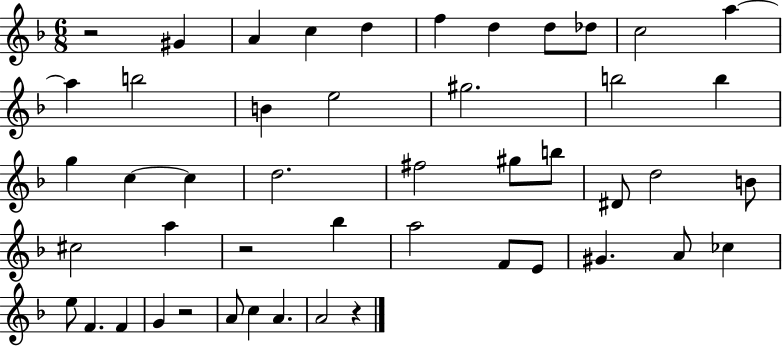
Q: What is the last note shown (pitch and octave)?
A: A4